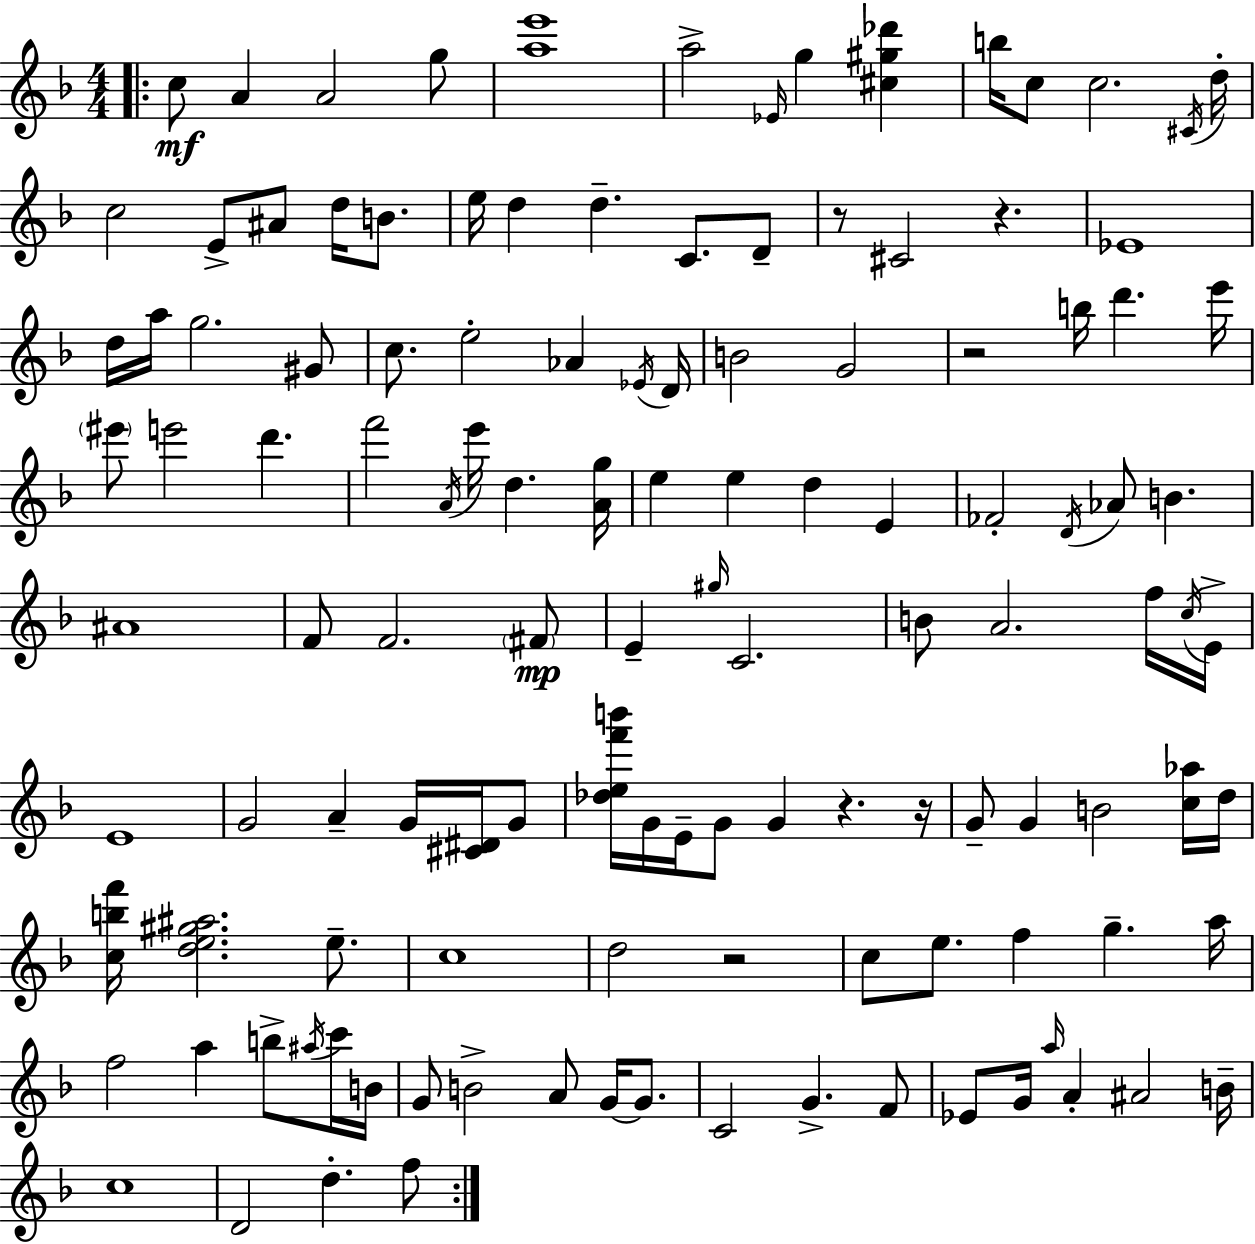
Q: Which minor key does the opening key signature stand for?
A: D minor